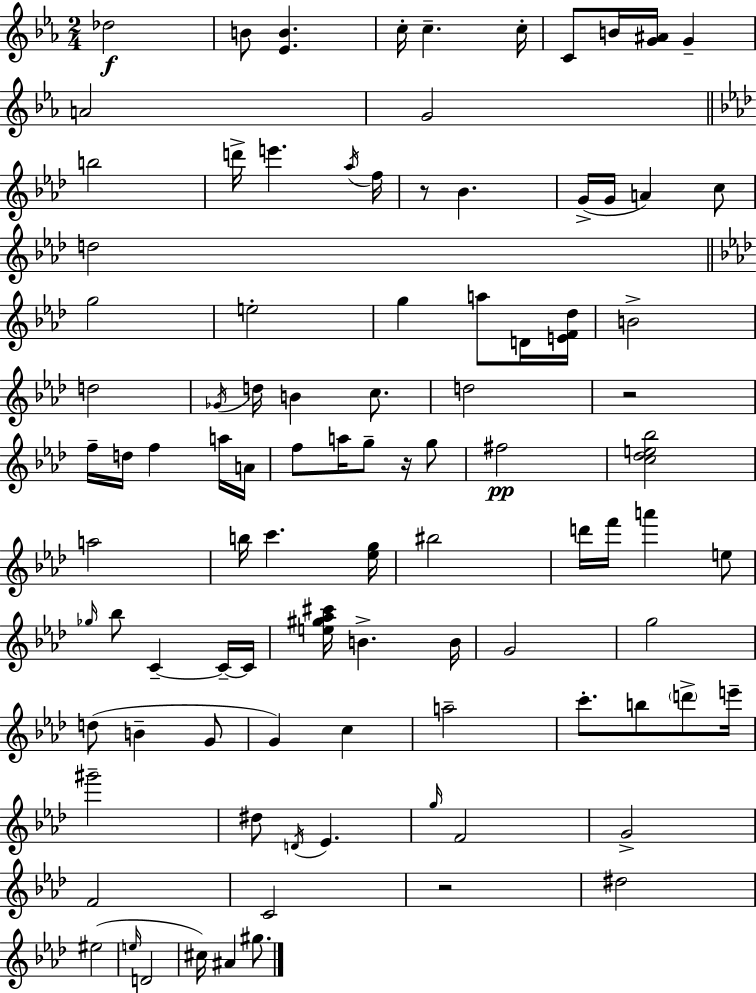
{
  \clef treble
  \numericTimeSignature
  \time 2/4
  \key ees \major
  des''2\f | b'8 <ees' b'>4. | c''16-. c''4.-- c''16-. | c'8 b'16 <g' ais'>16 g'4-- | \break a'2 | g'2 | \bar "||" \break \key aes \major b''2 | d'''16-> e'''4. \acciaccatura { aes''16 } f''16 | r8 bes'4. | g'16->( g'16 a'4) c''8 | \break d''2 | \bar "||" \break \key aes \major g''2 | e''2-. | g''4 a''8 d'16 <e' f' des''>16 | b'2-> | \break d''2 | \acciaccatura { ges'16 } d''16 b'4 c''8. | d''2 | r2 | \break f''16-- d''16 f''4 a''16 a'16 | f''8 a''16 g''8-- r16 g''8 | fis''2\pp | <c'' des'' e'' bes''>2 | \break a''2 | b''16 c'''4. <ees'' g''>16 | bis''2 | d'''16 f'''16 a'''4 e''8 | \break \grace { ges''16 } bes''8 c'4--~ c'16--~ c'16 | <e'' gis'' aes'' cis'''>16 b'4.-> b'16 | g'2 | g''2 | \break d''8( b'4-- g'8 | g'4) c''4 | a''2-- | c'''8.-. b''8 \parenthesize d'''8-> e'''16-- | \break gis'''2-- | dis''8 \acciaccatura { d'16 } ees'4. | \grace { g''16 } f'2 | g'2-> | \break f'2 | c'2 | r2 | dis''2 | \break eis''2( | \grace { e''16 } d'2 | cis''16) ais'4 gis''8. | \bar "|."
}